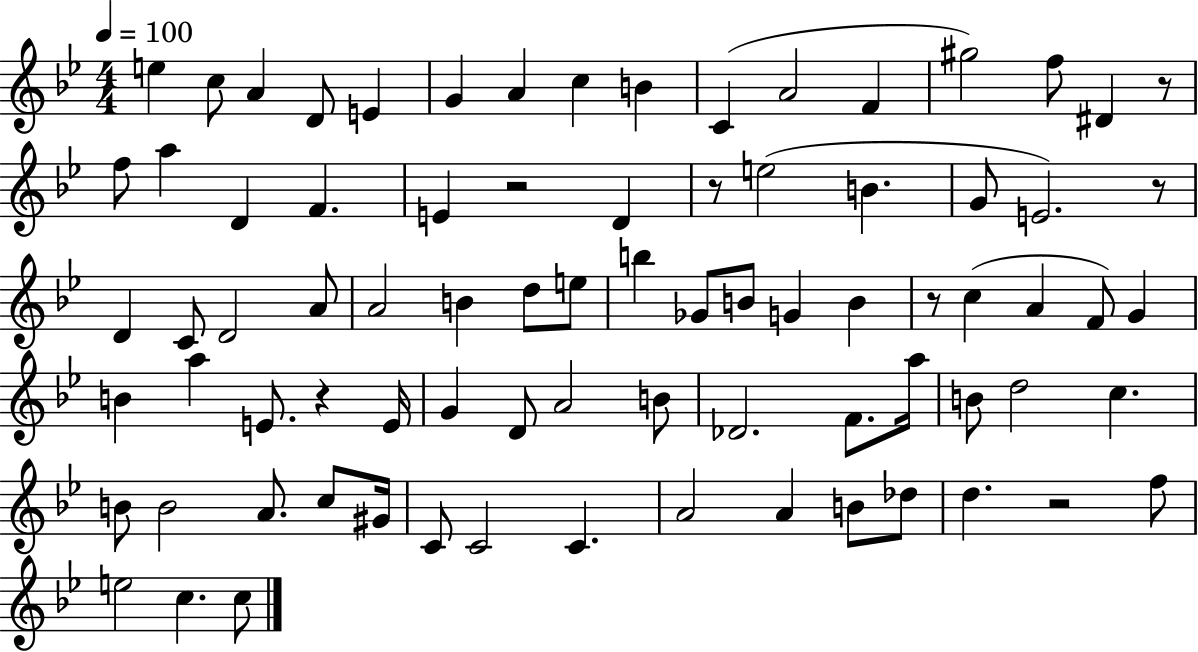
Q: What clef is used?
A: treble